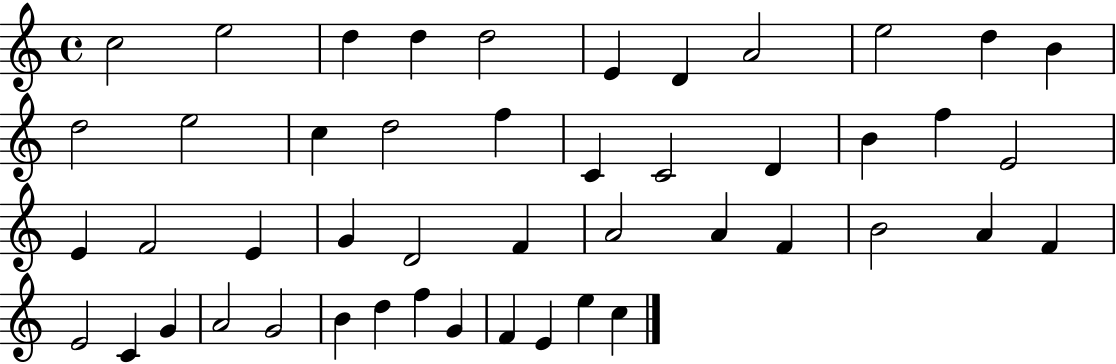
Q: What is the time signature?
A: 4/4